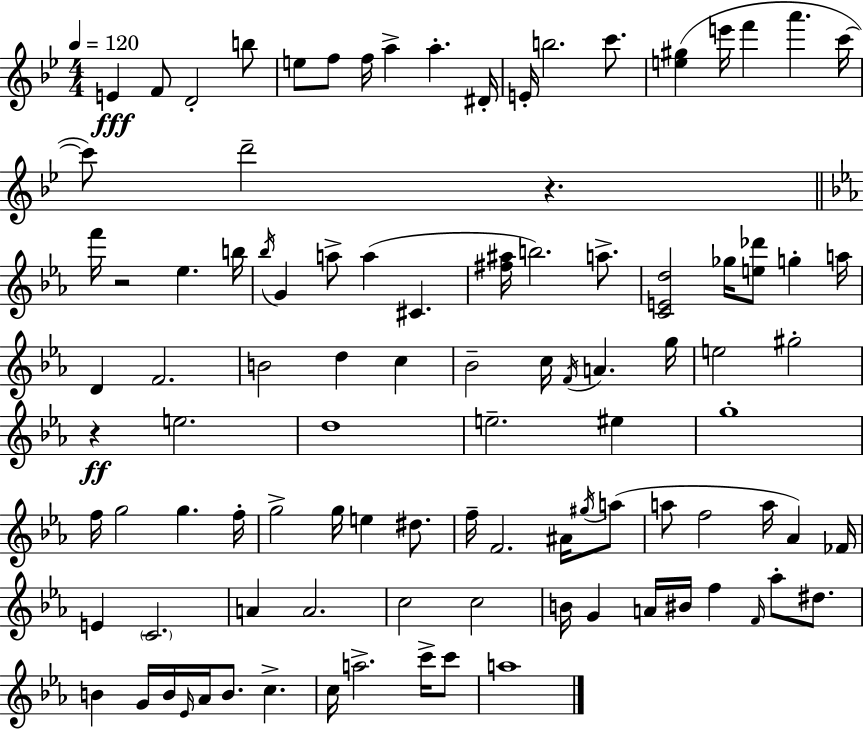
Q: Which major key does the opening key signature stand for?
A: Bb major